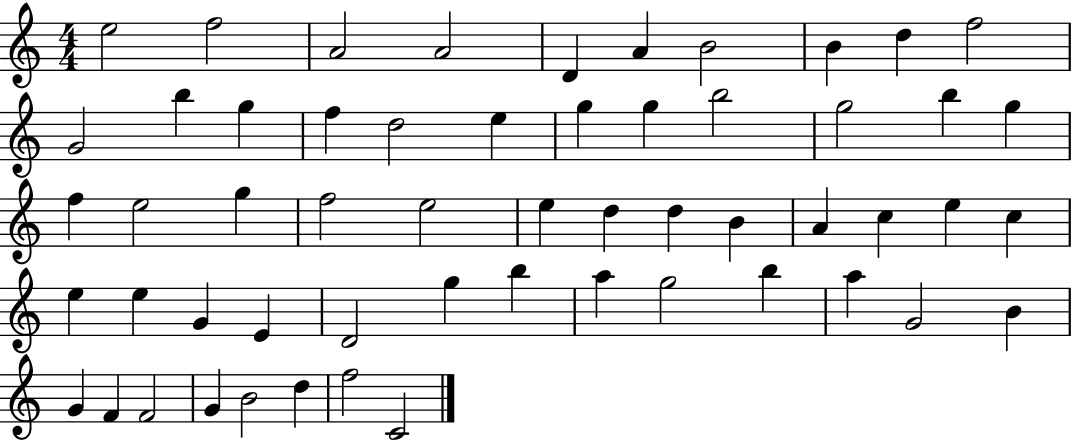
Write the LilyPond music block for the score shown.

{
  \clef treble
  \numericTimeSignature
  \time 4/4
  \key c \major
  e''2 f''2 | a'2 a'2 | d'4 a'4 b'2 | b'4 d''4 f''2 | \break g'2 b''4 g''4 | f''4 d''2 e''4 | g''4 g''4 b''2 | g''2 b''4 g''4 | \break f''4 e''2 g''4 | f''2 e''2 | e''4 d''4 d''4 b'4 | a'4 c''4 e''4 c''4 | \break e''4 e''4 g'4 e'4 | d'2 g''4 b''4 | a''4 g''2 b''4 | a''4 g'2 b'4 | \break g'4 f'4 f'2 | g'4 b'2 d''4 | f''2 c'2 | \bar "|."
}